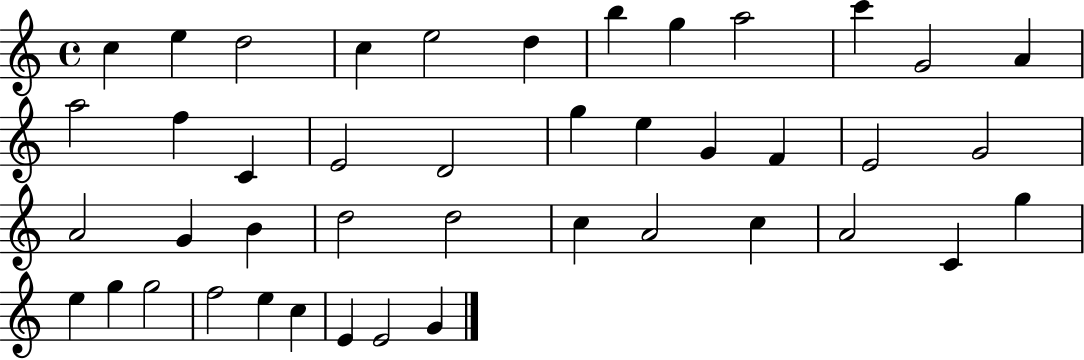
C5/q E5/q D5/h C5/q E5/h D5/q B5/q G5/q A5/h C6/q G4/h A4/q A5/h F5/q C4/q E4/h D4/h G5/q E5/q G4/q F4/q E4/h G4/h A4/h G4/q B4/q D5/h D5/h C5/q A4/h C5/q A4/h C4/q G5/q E5/q G5/q G5/h F5/h E5/q C5/q E4/q E4/h G4/q